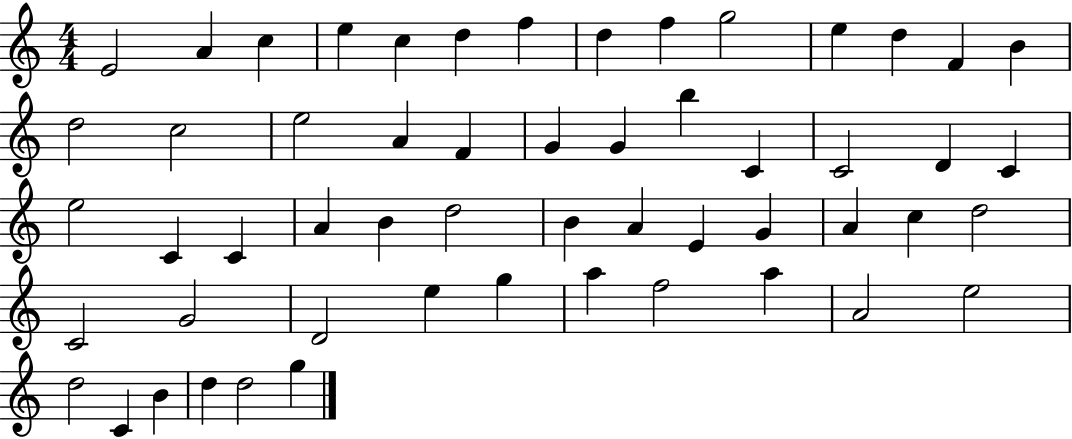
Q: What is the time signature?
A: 4/4